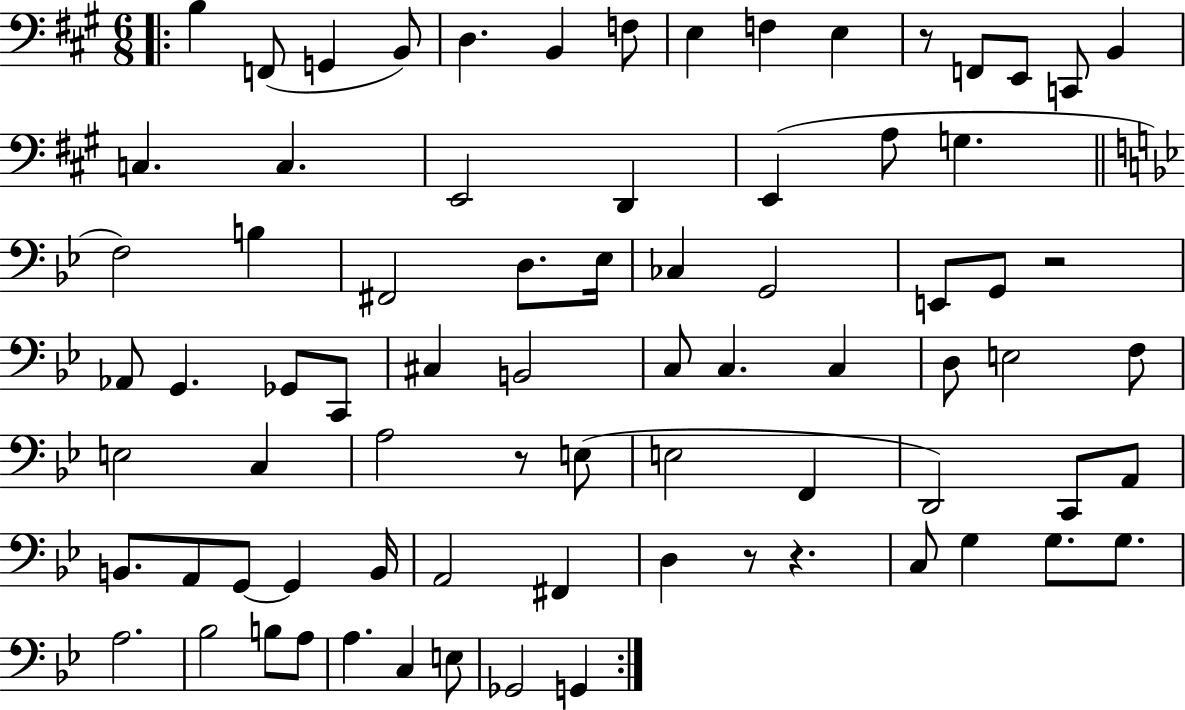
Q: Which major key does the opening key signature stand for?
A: A major